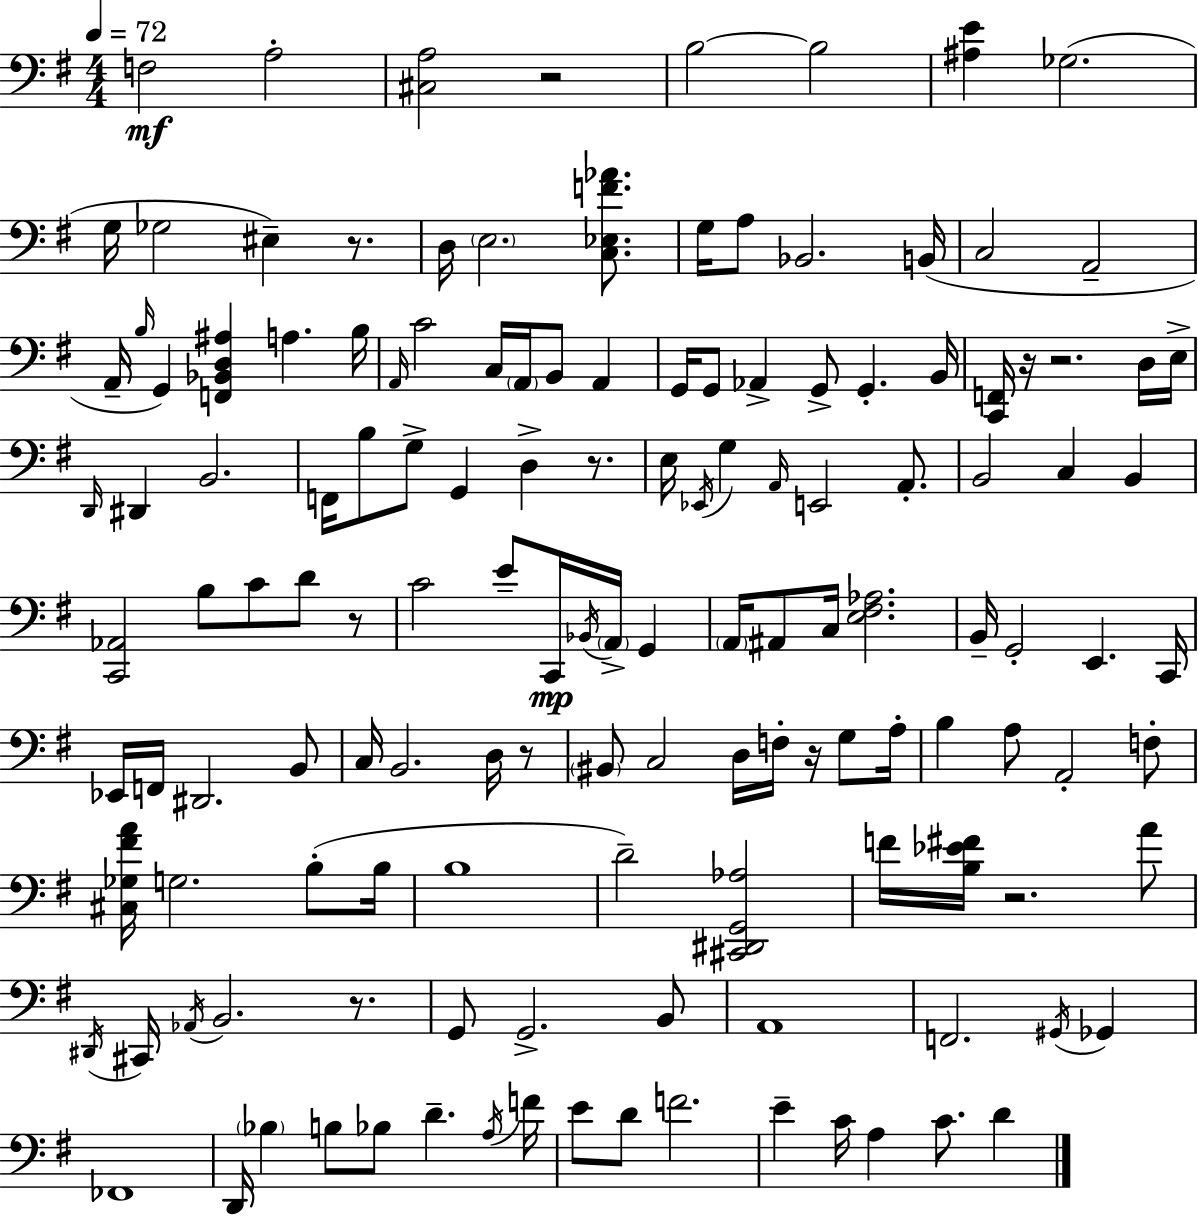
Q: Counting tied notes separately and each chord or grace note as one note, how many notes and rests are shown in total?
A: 139